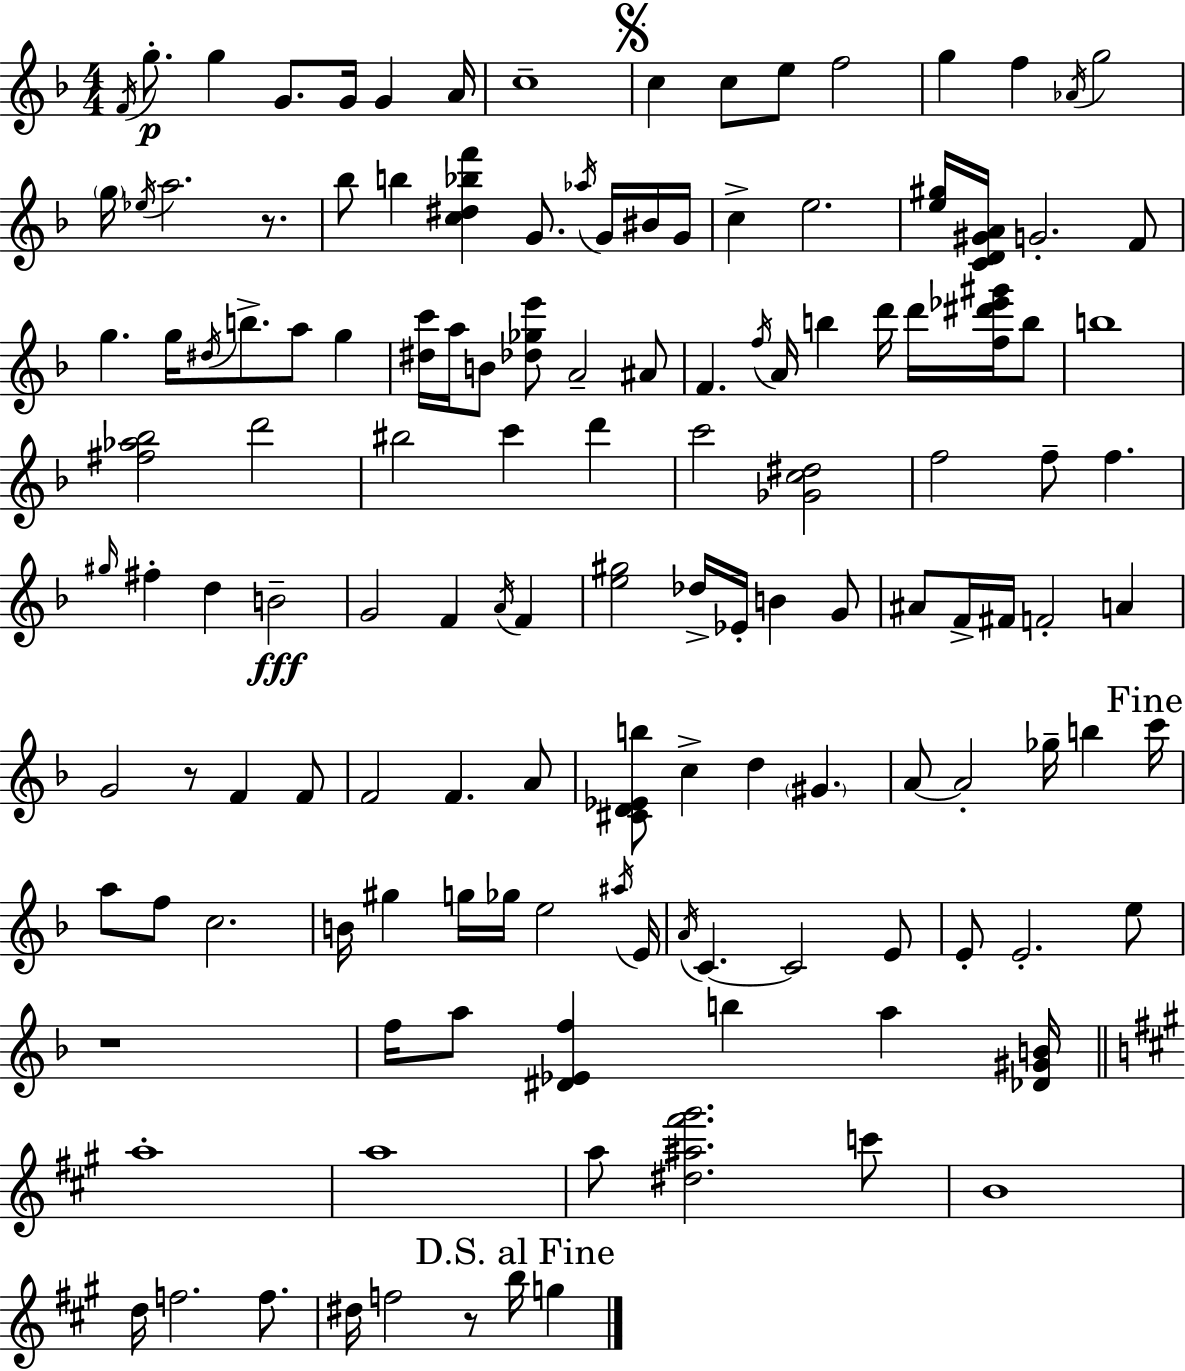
{
  \clef treble
  \numericTimeSignature
  \time 4/4
  \key f \major
  \acciaccatura { f'16 }\p g''8.-. g''4 g'8. g'16 g'4 a'16 | c''1-- | \mark \markup { \musicglyph "scripts.segno" } c''4 c''8 e''8 f''2 | g''4 f''4 \acciaccatura { aes'16 } g''2 | \break \parenthesize g''16 \acciaccatura { ees''16 } a''2. r8. | bes''8 b''4 <c'' dis'' bes'' f'''>4 g'8. \acciaccatura { aes''16 } g'16 bis'16 g'16 | c''4-> e''2. | <e'' gis''>16 <c' d' gis' a'>16 g'2.-. f'8 | \break g''4. g''16 \acciaccatura { dis''16 } b''8.-> a''8 g''4 | <dis'' c'''>16 a''16 b'8 <des'' ges'' e'''>8 a'2-- ais'8 | f'4. \acciaccatura { f''16 } a'16 b''4 d'''16 d'''16 <f'' dis''' ees''' gis'''>16 b''8 | b''1 | \break <fis'' aes'' bes''>2 d'''2 | bis''2 c'''4 d'''4 | c'''2 <ges' c'' dis''>2 | f''2 f''8-- f''4. | \break \grace { gis''16 } fis''4-. d''4 b'2--\fff | g'2 f'4 \acciaccatura { a'16 } f'4 | <e'' gis''>2 des''16-> ees'16-. b'4 g'8 | ais'8 f'16-> fis'16 f'2-. a'4 | \break g'2 r8 f'4 f'8 | f'2 f'4. a'8 | <cis' d' ees' b''>8 c''4-> d''4 \parenthesize gis'4. | a'8~ a'2-. ges''16-- b''4 c'''16 | \break \once \override Score.RehearsalMark.break-visibility = #begin-of-line-invisible \once \override Score.RehearsalMark.self-alignment-X = #RIGHT \mark "Fine" a''8 f''8 c''2. | b'16 gis''4 g''16 ges''16 e''2 \acciaccatura { ais''16 } e'16 | \acciaccatura { a'16 } c'4.~ c'2 e'8 | e'8-. e'2.-. e''8 | \break r1 | f''16 a''8 <dis' ees' f''>4 b''4 a''4 <des' gis' b'>16 | \bar "||" \break \key a \major a''1-. | a''1 | a''8 <dis'' ais'' fis''' gis'''>2. c'''8 | b'1 | \break d''16 f''2. f''8. | dis''16 f''2 r8 b''16 g''4 | \once \override Score.RehearsalMark.break-visibility = #begin-of-line-invisible \once \override Score.RehearsalMark.self-alignment-X = #RIGHT \mark "D.S. al Fine" \bar "|."
}